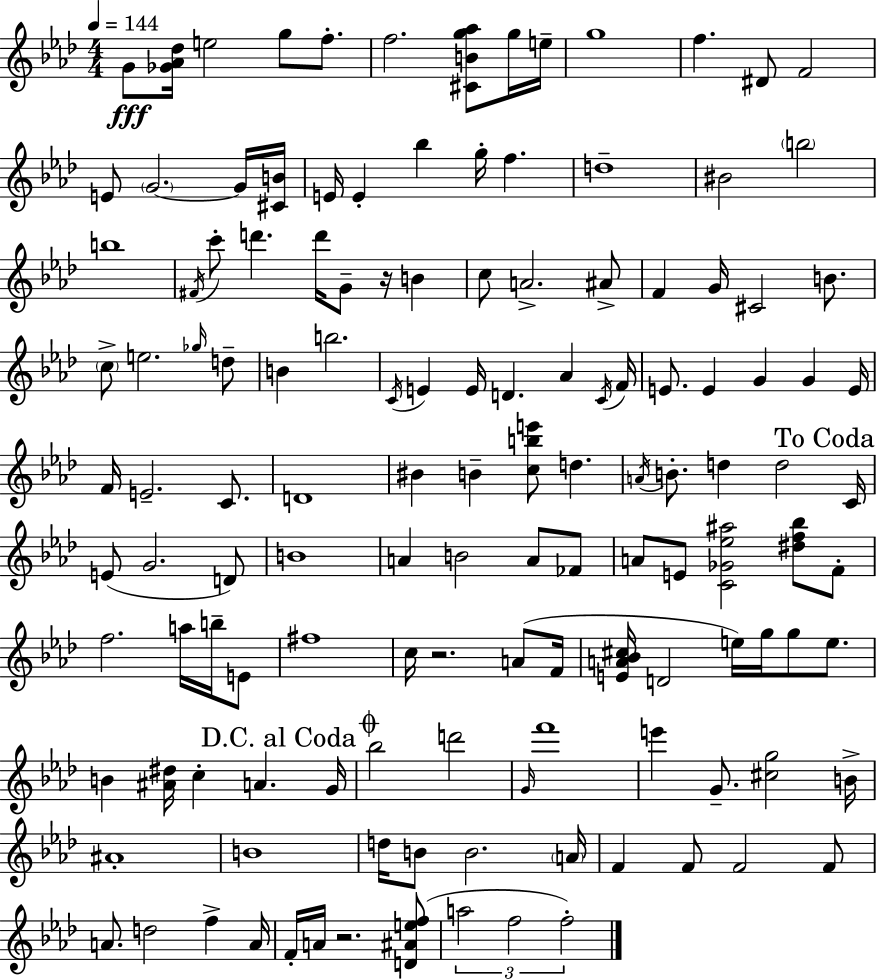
G4/e [Gb4,Ab4,Db5]/s E5/h G5/e F5/e. F5/h. [C#4,B4,G5,Ab5]/e G5/s E5/s G5/w F5/q. D#4/e F4/h E4/e G4/h. G4/s [C#4,B4]/s E4/s E4/q Bb5/q G5/s F5/q. D5/w B#4/h B5/h B5/w {F#4/s} C6/e D6/q. D6/s G4/e R/s B4/q C5/e A4/h. A#4/e F4/q G4/s C#4/h B4/e. C5/e E5/h. {Gb5/s} D5/e B4/q B5/h. {C4/s} E4/q E4/s D4/q. Ab4/q {C4/s} F4/s E4/e. E4/q G4/q G4/q E4/s F4/s E4/h. C4/e. D4/w B#4/q B4/q [C5,B5,E6]/e D5/q. {A4/s} B4/e. D5/q D5/h C4/s E4/e G4/h. D4/e B4/w A4/q B4/h A4/e Fb4/e A4/e E4/e [C4,Gb4,Eb5,A#5]/h [D#5,F5,Bb5]/e F4/e F5/h. A5/s B5/s E4/e F#5/w C5/s R/h. A4/e F4/s [E4,A4,Bb4,C#5]/s D4/h E5/s G5/s G5/e E5/e. B4/q [A#4,D#5]/s C5/q A4/q. G4/s Bb5/h D6/h {G4/s} F6/w E6/q G4/e. [C#5,G5]/h B4/s A#4/w B4/w D5/s B4/e B4/h. A4/s F4/q F4/e F4/h F4/e A4/e. D5/h F5/q A4/s F4/s A4/s R/h. [D4,A#4,E5,F5]/e 3(A5/h F5/h F5/h)